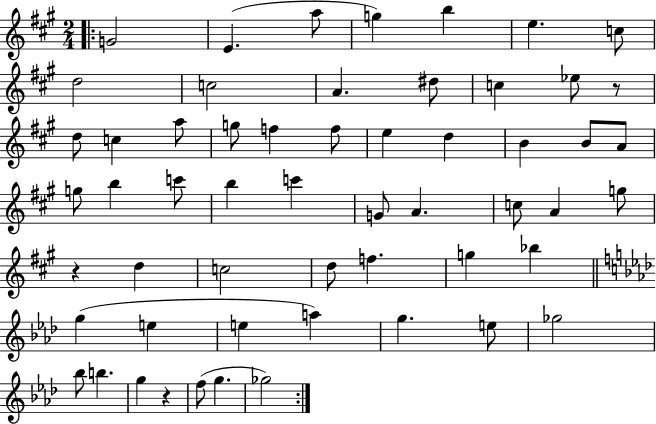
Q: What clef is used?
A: treble